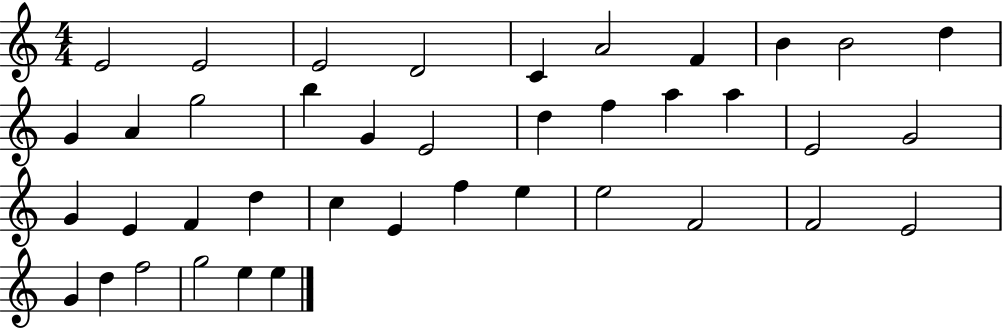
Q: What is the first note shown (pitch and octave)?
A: E4